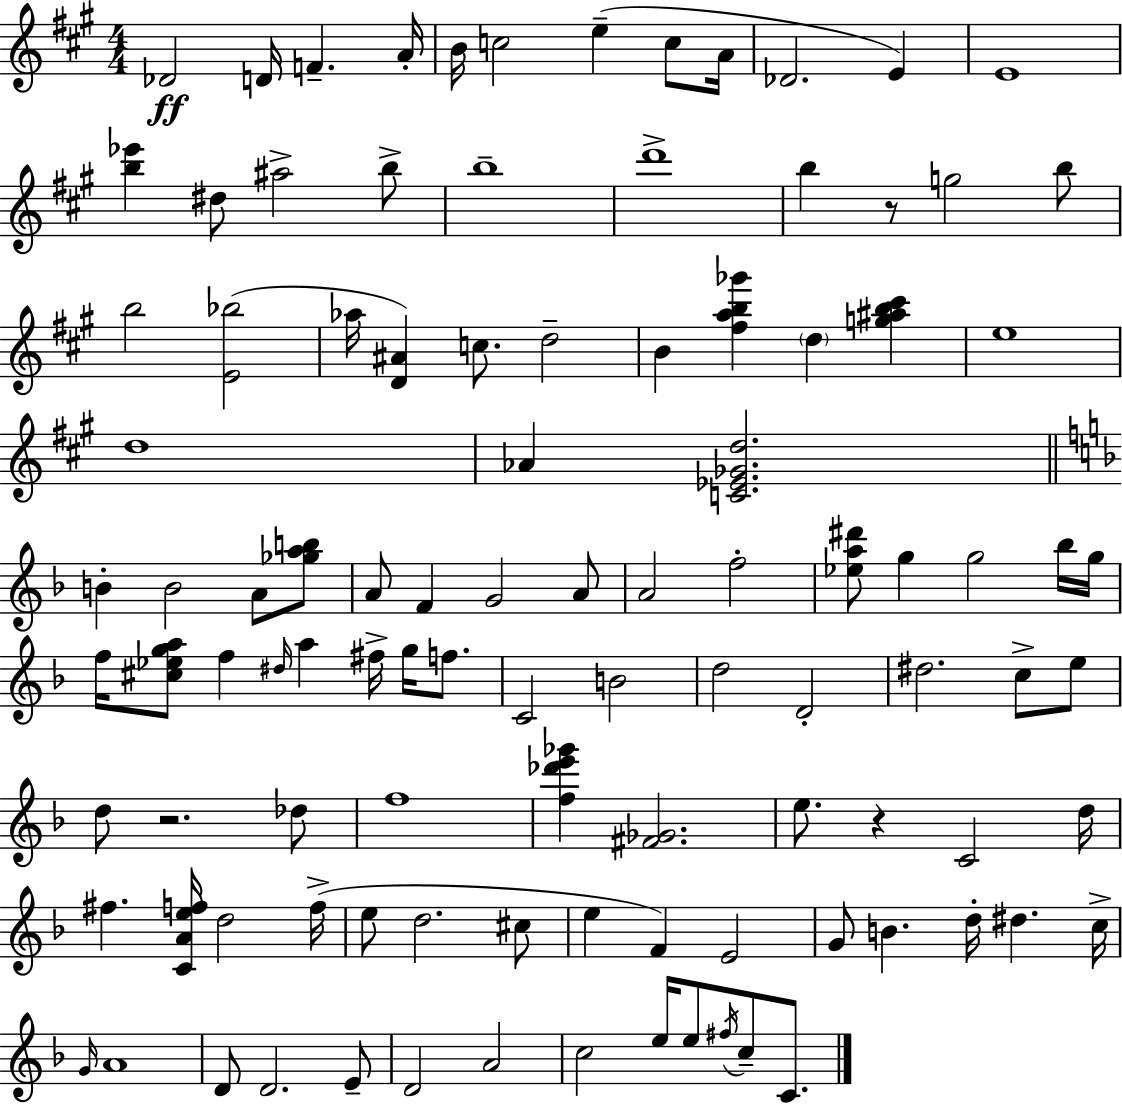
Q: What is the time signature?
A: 4/4